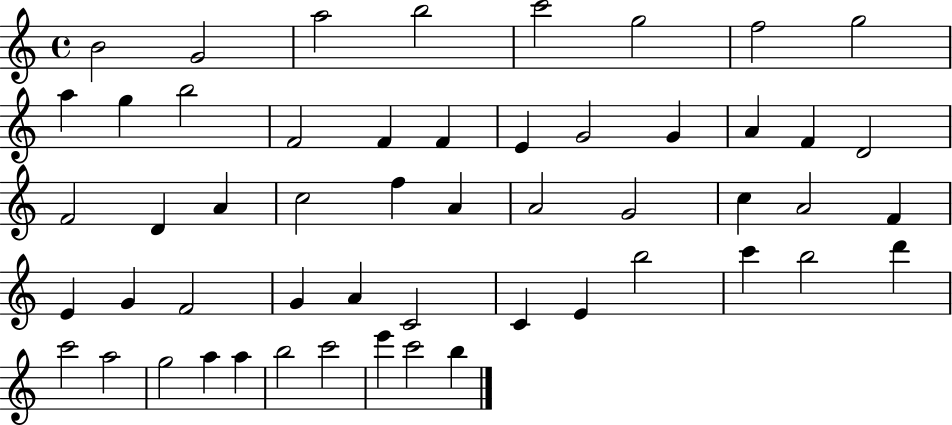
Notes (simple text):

B4/h G4/h A5/h B5/h C6/h G5/h F5/h G5/h A5/q G5/q B5/h F4/h F4/q F4/q E4/q G4/h G4/q A4/q F4/q D4/h F4/h D4/q A4/q C5/h F5/q A4/q A4/h G4/h C5/q A4/h F4/q E4/q G4/q F4/h G4/q A4/q C4/h C4/q E4/q B5/h C6/q B5/h D6/q C6/h A5/h G5/h A5/q A5/q B5/h C6/h E6/q C6/h B5/q